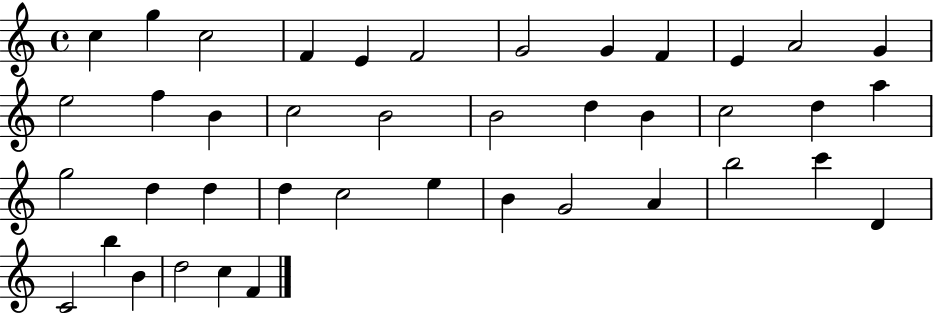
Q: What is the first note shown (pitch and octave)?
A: C5